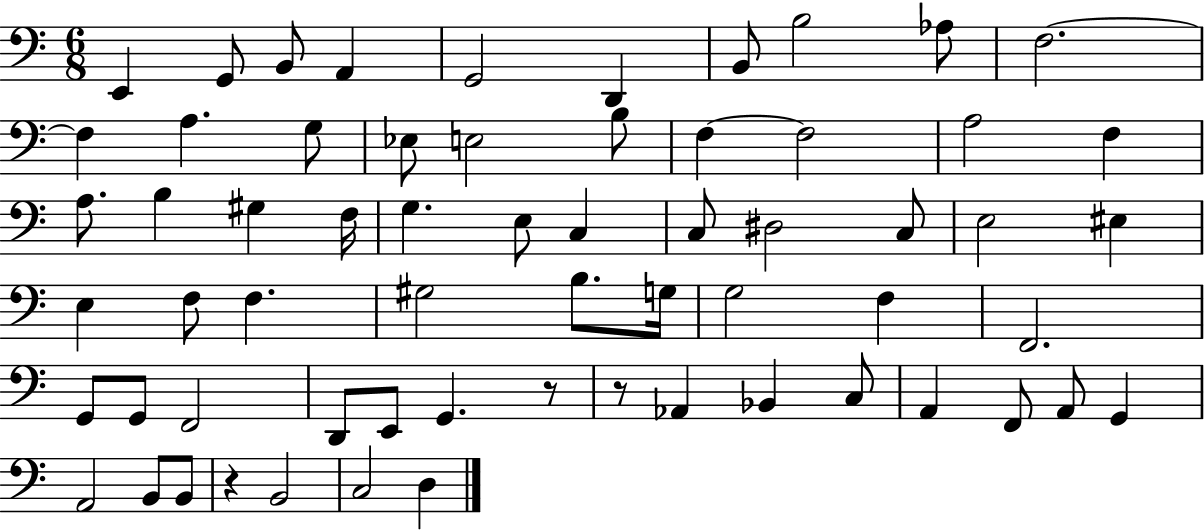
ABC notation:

X:1
T:
M:6/8
L:1/8
K:C clef=bass
E,,2 G,, B,, A,,2 | G,,4 D,,2 | B,, B,4 _A, | F,6- |
F,2 A,3 G, | _E, =E,4 B, | F,2- F,4 | A,4 F,2 |
A,3/2 B,2 ^G,2 F,/2 | G,3 E, C,2 | C, ^D,4 C, | E,4 ^E,2 |
E,2 F, F,3 | ^G,4 B,3/2 =G,/2 | G,4 F,2 | F,,6 |
G,, G,, F,,4 | D,, E,, G,,3 z | z _A,,2 _B,,2 C, | A,,2 F,, A,, G,,2 |
A,,4 B,, B,, | z2 B,,4 | C,4 D,2 |]